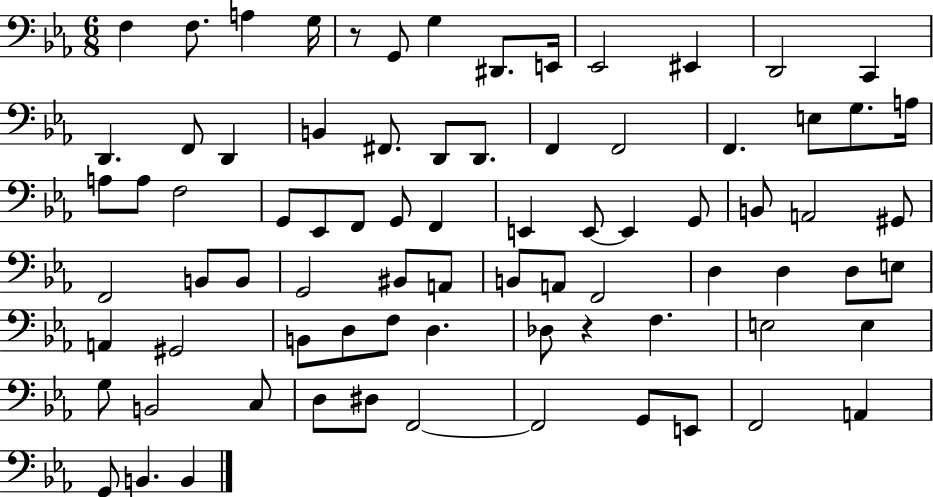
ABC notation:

X:1
T:
M:6/8
L:1/8
K:Eb clef=bass
F,2 F,3/2 =A,2 G,/2 | z G,, G,2 ^D,,3/2 =E,,/2 | E,,4 ^E,,2 | D,,4 C,,2 |
D,,3 F,, D,,2 | =B,,2 ^F,,3/2 D,, D,,3/2 | F,,2 F,,4 | F,,3 =E, G,3/2 =A,/2 |
=A, =A, F,4 | G,, E,, F,, G,, F,,2 | =E,,2 =E,,- =E,,2 G,, | =B,, =A,,4 ^G,, |
F,,4 =B,, =B,, | G,,4 ^B,, =A,, | =B,, =A,, F,,4 | D,2 D,2 D, =E, |
=A,,2 ^G,,4 | =B,, D, F, D,3 | _D, z2 F,3 | =E,4 =E,2 |
G, =B,,4 C, | D, ^D, F,,4- | F,,4 G,, =E,, | F,,4 =A,,2 |
G,, =B,,3 =B,,2 |]